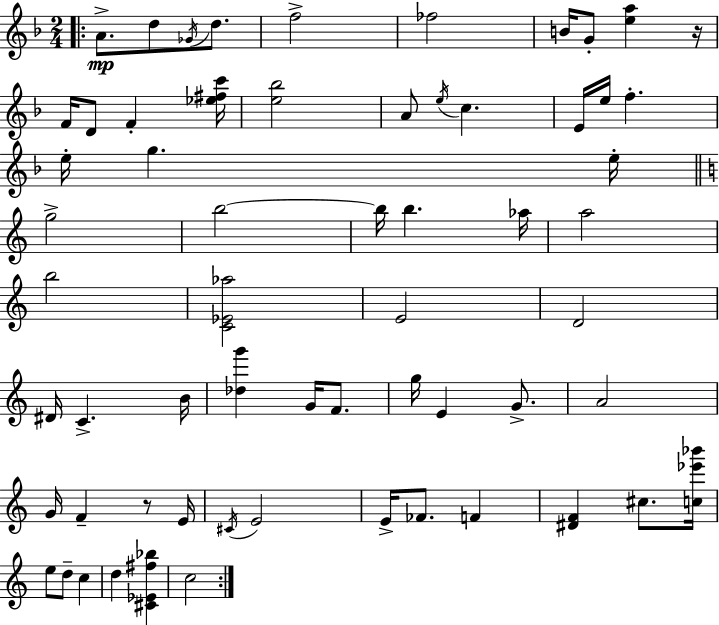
A4/e. D5/e {Gb4/s} D5/e. F5/h Fb5/h B4/s G4/e [E5,A5]/q R/s F4/s D4/e F4/q [Eb5,F#5,C6]/s [E5,Bb5]/h A4/e {E5/s} C5/q. E4/s E5/s F5/q. E5/s G5/q. E5/s G5/h B5/h B5/s B5/q. Ab5/s A5/h B5/h [C4,Eb4,Ab5]/h E4/h D4/h D#4/s C4/q. B4/s [Db5,G6]/q G4/s F4/e. G5/s E4/q G4/e. A4/h G4/s F4/q R/e E4/s {C#4/s} E4/h E4/s Fb4/e. F4/q [D#4,F4]/q C#5/e. [C5,Eb6,Bb6]/s E5/e D5/e C5/q D5/q [C#4,Eb4,F#5,Bb5]/q C5/h